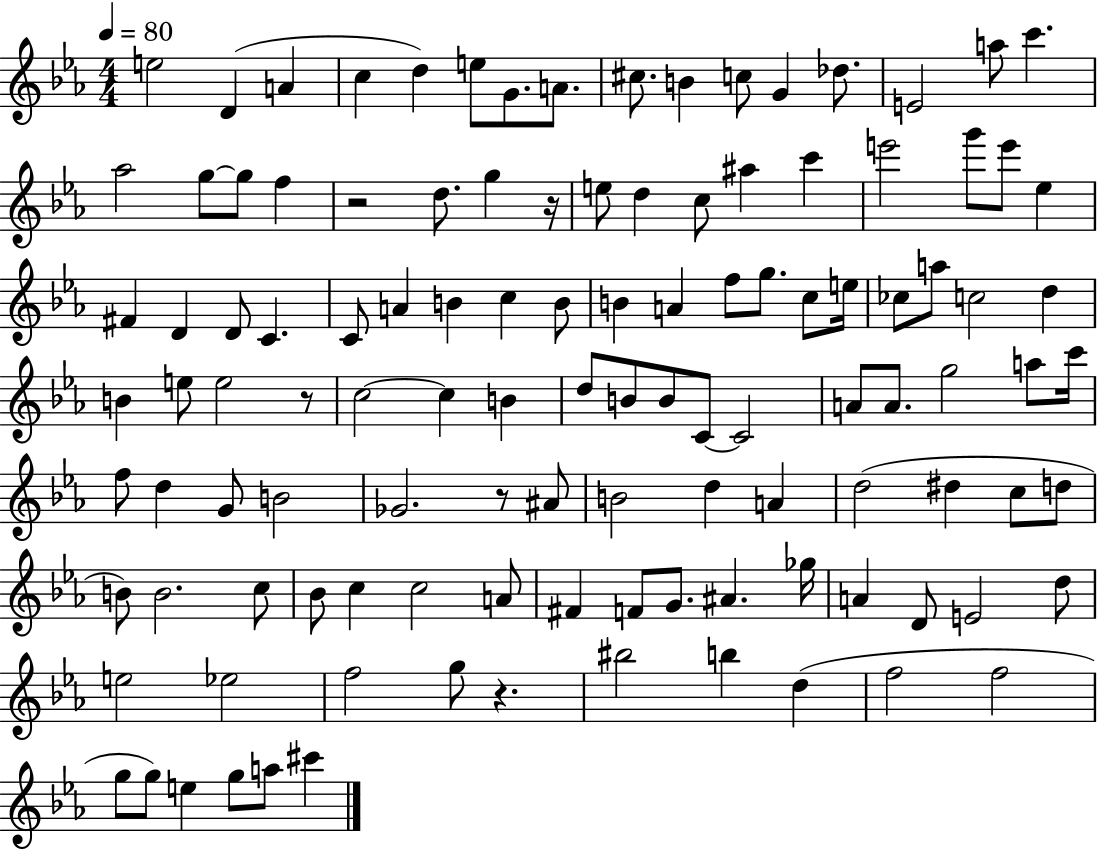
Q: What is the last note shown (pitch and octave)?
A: C#6